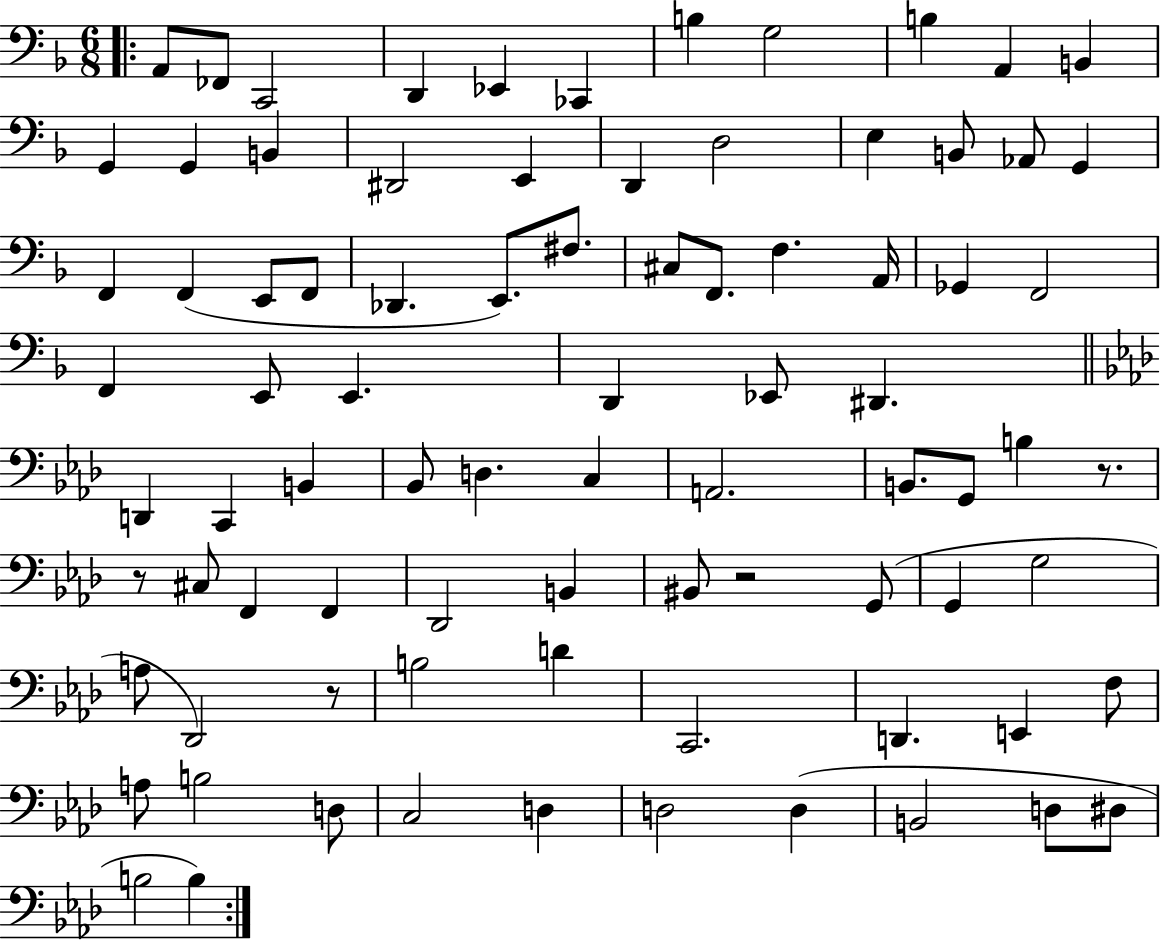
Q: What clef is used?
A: bass